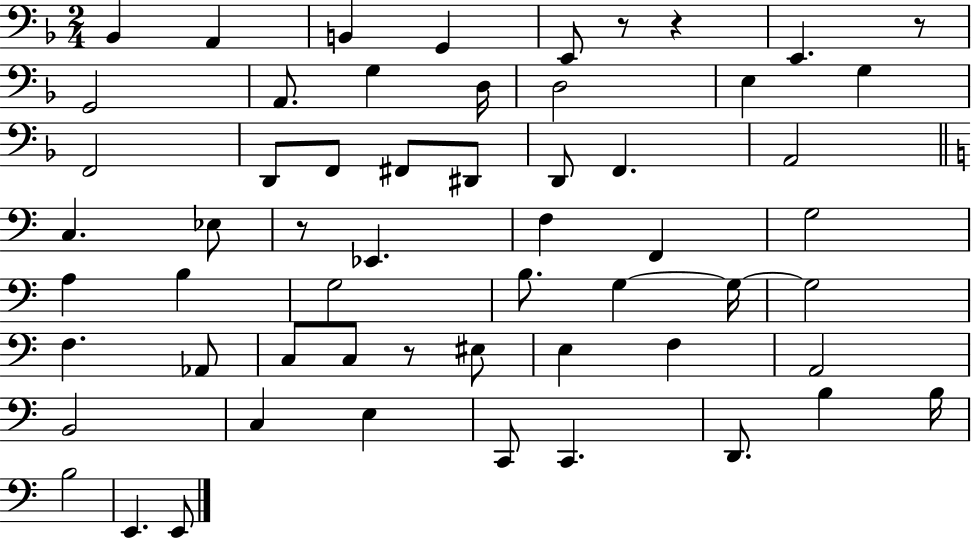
Bb2/q A2/q B2/q G2/q E2/e R/e R/q E2/q. R/e G2/h A2/e. G3/q D3/s D3/h E3/q G3/q F2/h D2/e F2/e F#2/e D#2/e D2/e F2/q. A2/h C3/q. Eb3/e R/e Eb2/q. F3/q F2/q G3/h A3/q B3/q G3/h B3/e. G3/q G3/s G3/h F3/q. Ab2/e C3/e C3/e R/e E#3/e E3/q F3/q A2/h B2/h C3/q E3/q C2/e C2/q. D2/e. B3/q B3/s B3/h E2/q. E2/e